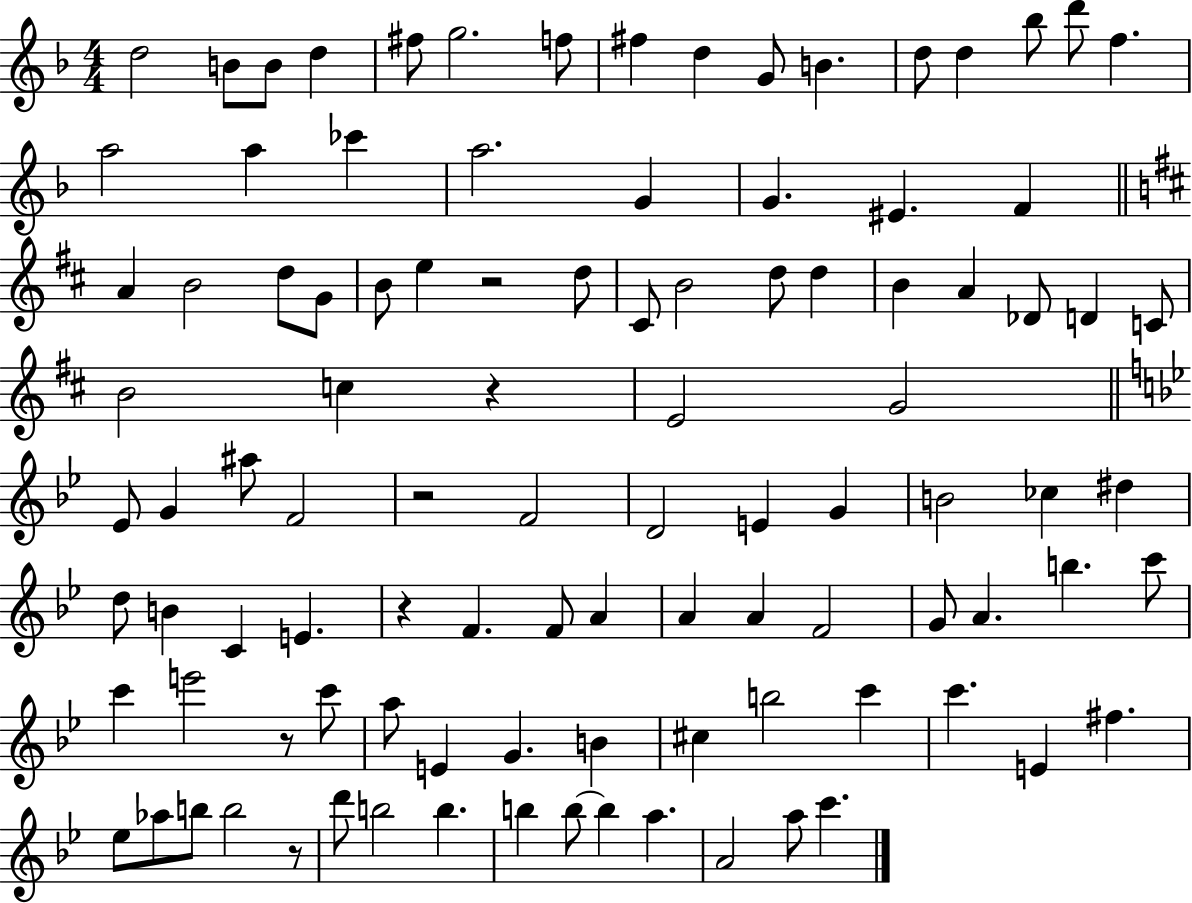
X:1
T:
M:4/4
L:1/8
K:F
d4 =B =B d2 | ^f g6 =f | ^f2 d2 G =B3 | d d2 b d' f3 |
a4 a2 _c'2 | a6 G2 | G3 ^E3 F2 ||
K:D
A2 B4 d G | B e2 z4 d | C B4 d d2 | B2 A2 _D =D2 =C |
B4 =c2 z2 | E4 G4 ||
K:Bb
E G2 ^a F4 | z4 F4 | D4 =E2 G2 | =B4 _c2 ^d2 |
d =B2 C2 =E3 | z2 F3 F A2 | A2 A2 F4 | G A3 =b3 c' |
c'2 =e'4 z c' | a =E2 G3 =B2 | ^c2 =b4 =c'2 | c'3 =E2 ^f3 |
e _a =b =b4 z | d' =b4 =b3 | =b2 =b- =b2 a3 | A4 a c'3 |]